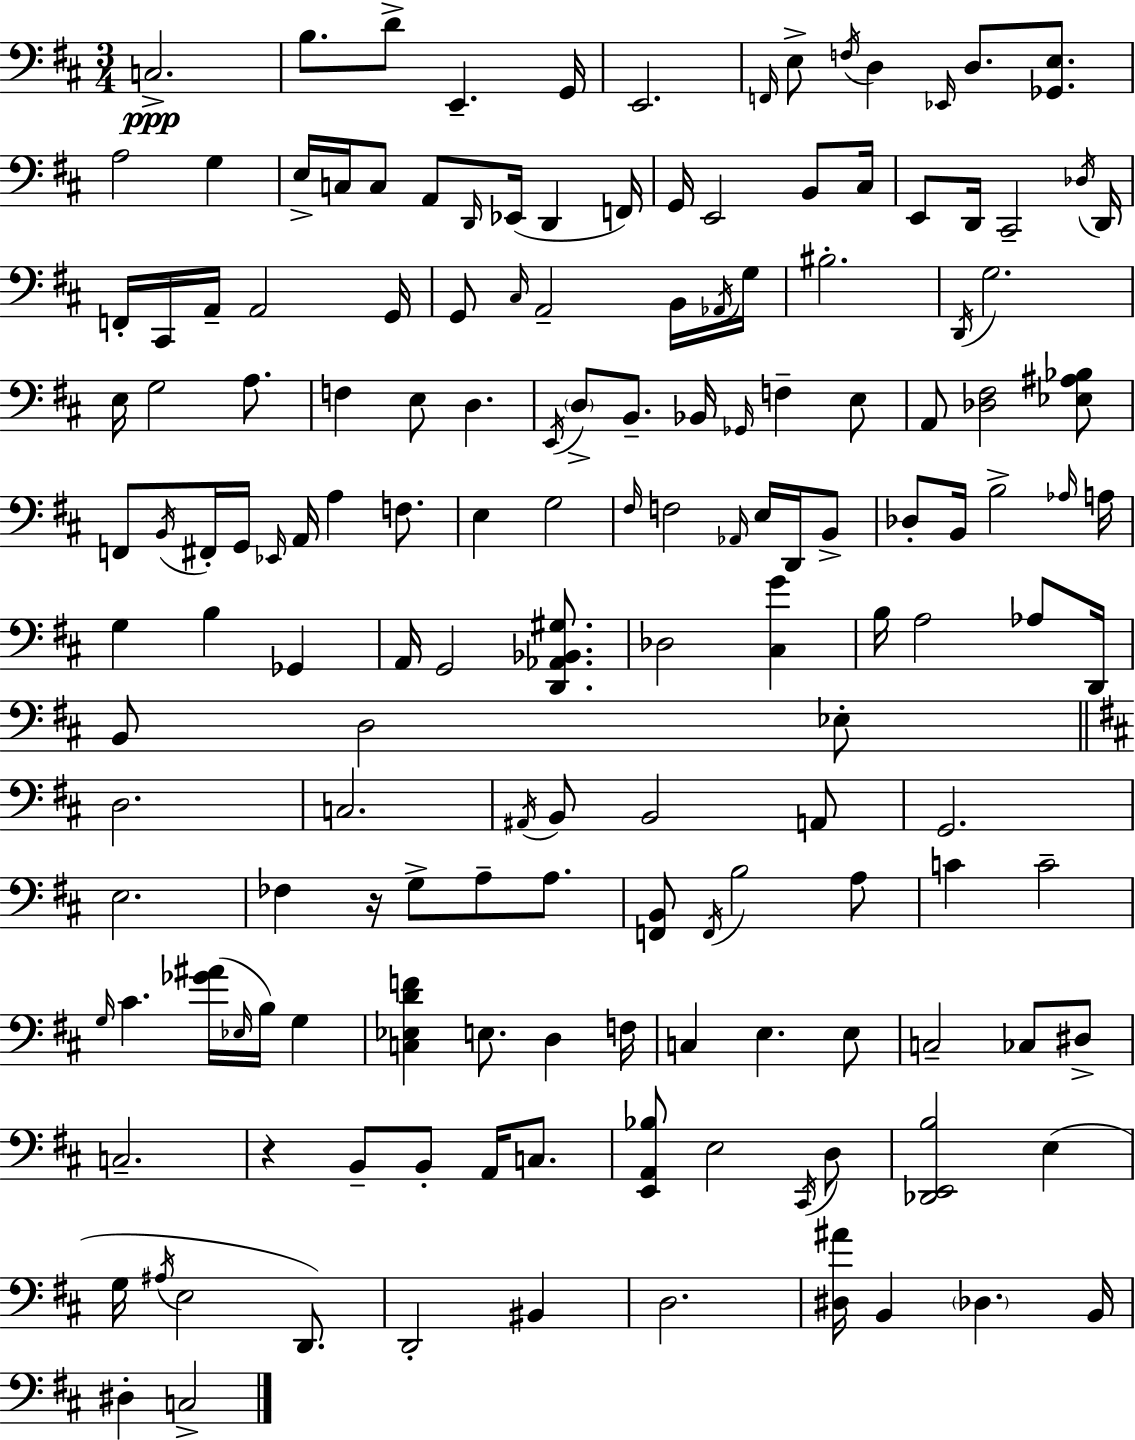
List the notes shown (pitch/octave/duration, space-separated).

C3/h. B3/e. D4/e E2/q. G2/s E2/h. {F2/s} E3/e {F3/s} D3/q {Eb2/s} D3/e. [Gb2,E3]/e. A3/h G3/q E3/s C3/s C3/e A2/e {D2/s} Eb2/s D2/q F2/s G2/s E2/h B2/e C#3/s E2/e D2/s C#2/h {Db3/s} D2/s F2/s C#2/s A2/s A2/h G2/s G2/e {C#3/s} A2/h B2/s {Ab2/s} G3/s B#3/h. {D2/s} G3/h. E3/s G3/h A3/e. F3/q E3/e D3/q. {E2/s} D3/e B2/e. Bb2/s {Gb2/s} F3/q E3/e A2/e [Db3,F#3]/h [Eb3,A#3,Bb3]/e F2/e {B2/s} F#2/s G2/s {Eb2/s} A2/s A3/q F3/e. E3/q G3/h {F#3/s} F3/h {Ab2/s} E3/s D2/s B2/e Db3/e B2/s B3/h {Ab3/s} A3/s G3/q B3/q Gb2/q A2/s G2/h [D2,Ab2,Bb2,G#3]/e. Db3/h [C#3,G4]/q B3/s A3/h Ab3/e D2/s B2/e D3/h Eb3/e D3/h. C3/h. {A#2/s} B2/e B2/h A2/e G2/h. E3/h. Fb3/q R/s G3/e A3/e A3/e. [F2,B2]/e {F2/s} B3/h A3/e C4/q C4/h {G3/s} C#4/q. [Gb4,A#4]/s {Eb3/s} B3/s G3/q [C3,Eb3,D4,F4]/q E3/e. D3/q F3/s C3/q E3/q. E3/e C3/h Cb3/e D#3/e C3/h. R/q B2/e B2/e A2/s C3/e. [E2,A2,Bb3]/e E3/h {C#2/s} D3/e [Db2,E2,B3]/h E3/q G3/s {A#3/s} E3/h D2/e. D2/h B#2/q D3/h. [D#3,A#4]/s B2/q Db3/q. B2/s D#3/q C3/h